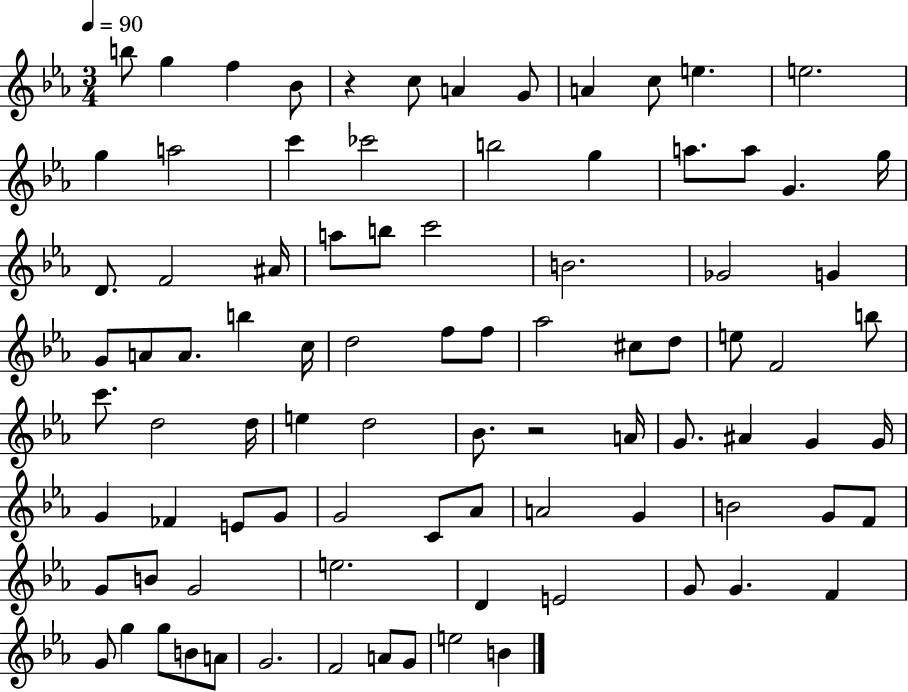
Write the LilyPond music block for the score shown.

{
  \clef treble
  \numericTimeSignature
  \time 3/4
  \key ees \major
  \tempo 4 = 90
  b''8 g''4 f''4 bes'8 | r4 c''8 a'4 g'8 | a'4 c''8 e''4. | e''2. | \break g''4 a''2 | c'''4 ces'''2 | b''2 g''4 | a''8. a''8 g'4. g''16 | \break d'8. f'2 ais'16 | a''8 b''8 c'''2 | b'2. | ges'2 g'4 | \break g'8 a'8 a'8. b''4 c''16 | d''2 f''8 f''8 | aes''2 cis''8 d''8 | e''8 f'2 b''8 | \break c'''8. d''2 d''16 | e''4 d''2 | bes'8. r2 a'16 | g'8. ais'4 g'4 g'16 | \break g'4 fes'4 e'8 g'8 | g'2 c'8 aes'8 | a'2 g'4 | b'2 g'8 f'8 | \break g'8 b'8 g'2 | e''2. | d'4 e'2 | g'8 g'4. f'4 | \break g'8 g''4 g''8 b'8 a'8 | g'2. | f'2 a'8 g'8 | e''2 b'4 | \break \bar "|."
}